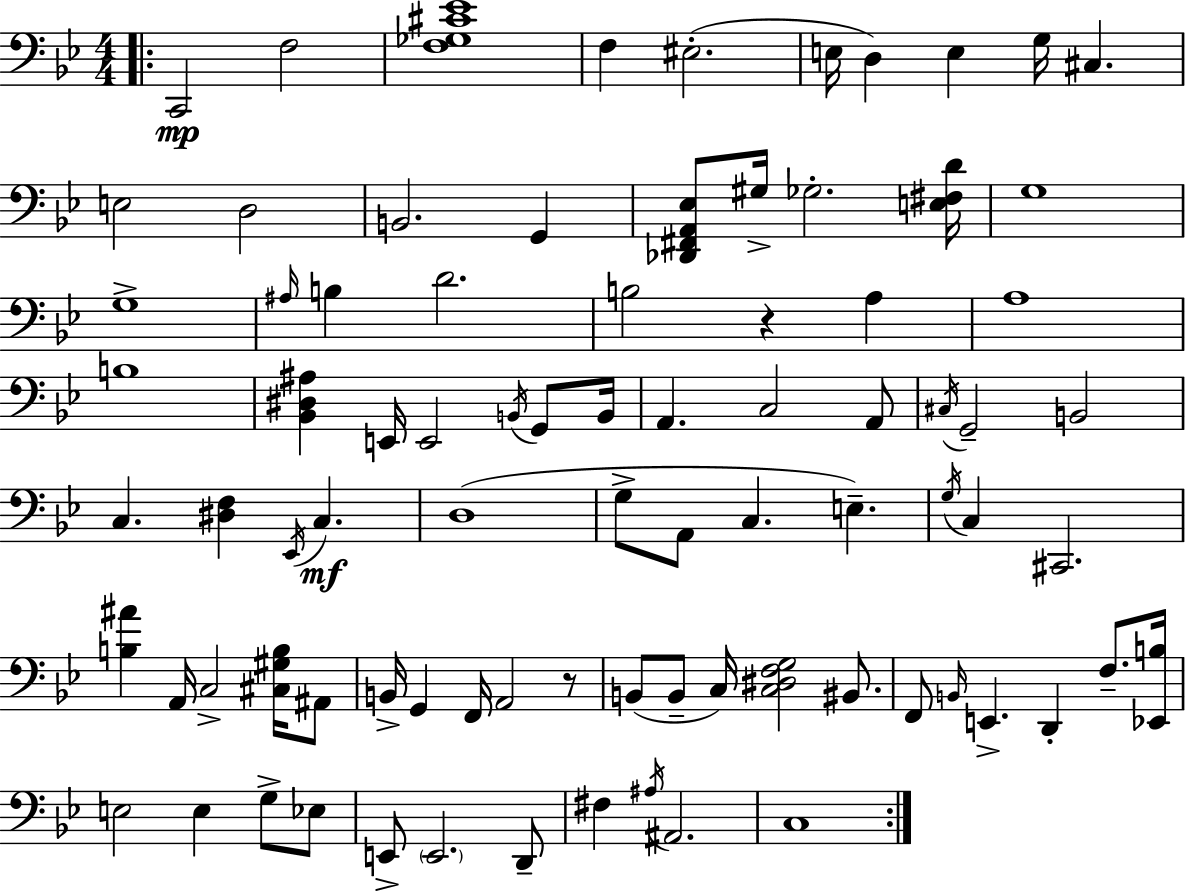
X:1
T:
M:4/4
L:1/8
K:Gm clef=bass
|: !mp!C,,4 F,4 | [F,_G,^CE]8 | F,2 (.^E,6 | =E,/2 D,2) =E,2 G,/2 ^C,3 |
=E,4 D,4 | =B,,6 G,,2 | [_D,,^F,,A,,E,] !accent!^G,/2 ._G,6 [=E,^F,=D]/2 | G,8 |
!accent!G,8 | {^A,/2} =B,2 D6 | =B,4 z2 A,2 | A,8 |
=B,8 | [B,,^D,^A,]2 =E,,/2 =E,,4 {/=B,,/2} G,, =B,,/2 | A,,3 C,4 A,, | {/^C,/2} !tenuto!G,,4 =B,,4 |
C,3 [^D,F,]2 {/E,,/2} !mf!C,3 | (D,8 | !accent!G, A,, C,3 !tenuto!=E,3) | {/G,/2} C,2 ^C,,6 |
[=B,^A]2 =A,,/2 !accent!C,4 [^C,^G,=B,]/2 ^A,, | !accent!=B,,/2 G,,2 F,,/2 A,,4 z | (=B,, !tenuto!=B,, C,/2) [C,^D,F,G,]4 ^B,,3/2 | F,, {=B,,/2} !accent!=E,,3 .D,,2 !tenuto!F,3/2 [_E,,=B,]/2 |
=E,4 =E,2 !accent!G, _E, | !accent!=E,, =E,,6 !tenuto!D,, | ^F,2 {/^A,/2} ^A,,6 | C,8 :|